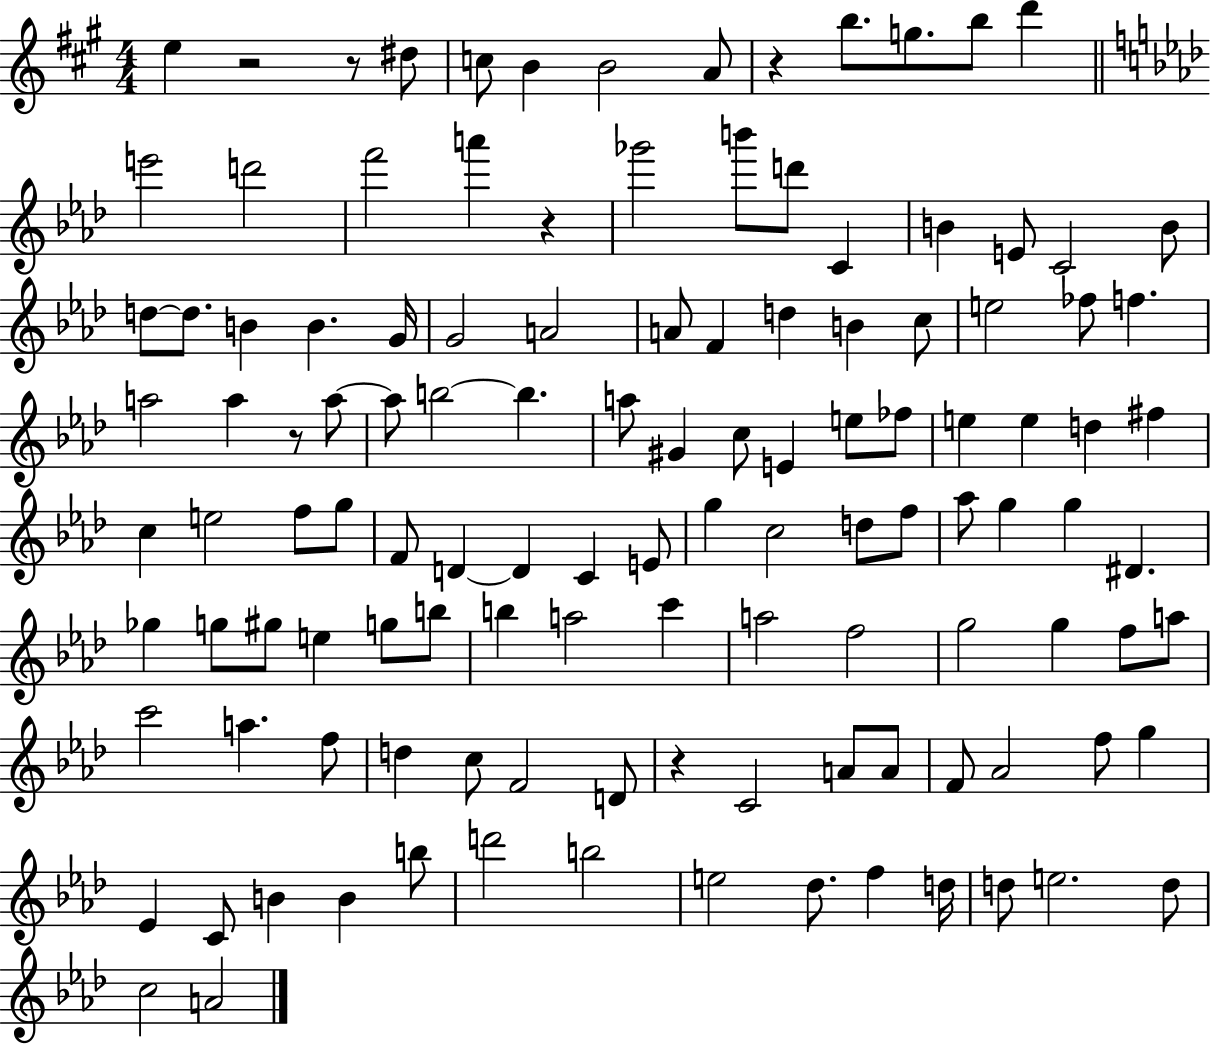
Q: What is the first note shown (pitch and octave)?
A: E5